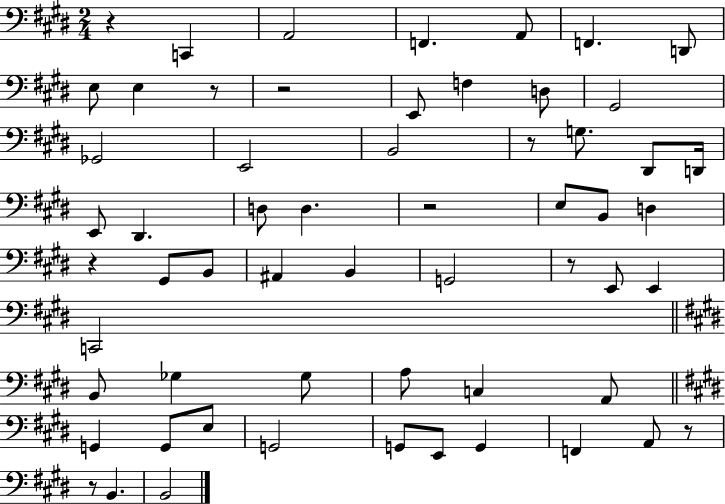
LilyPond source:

{
  \clef bass
  \numericTimeSignature
  \time 2/4
  \key e \major
  r4 c,4 | a,2 | f,4. a,8 | f,4. d,8 | \break e8 e4 r8 | r2 | e,8 f4 d8 | gis,2 | \break ges,2 | e,2 | b,2 | r8 g8. dis,8 d,16 | \break e,8 dis,4. | d8 d4. | r2 | e8 b,8 d4 | \break r4 gis,8 b,8 | ais,4 b,4 | g,2 | r8 e,8 e,4 | \break c,2 | \bar "||" \break \key e \major b,8 ges4 ges8 | a8 c4 a,8 | \bar "||" \break \key e \major g,4 g,8 e8 | g,2 | g,8 e,8 g,4 | f,4 a,8 r8 | \break r8 b,4. | b,2 | \bar "|."
}